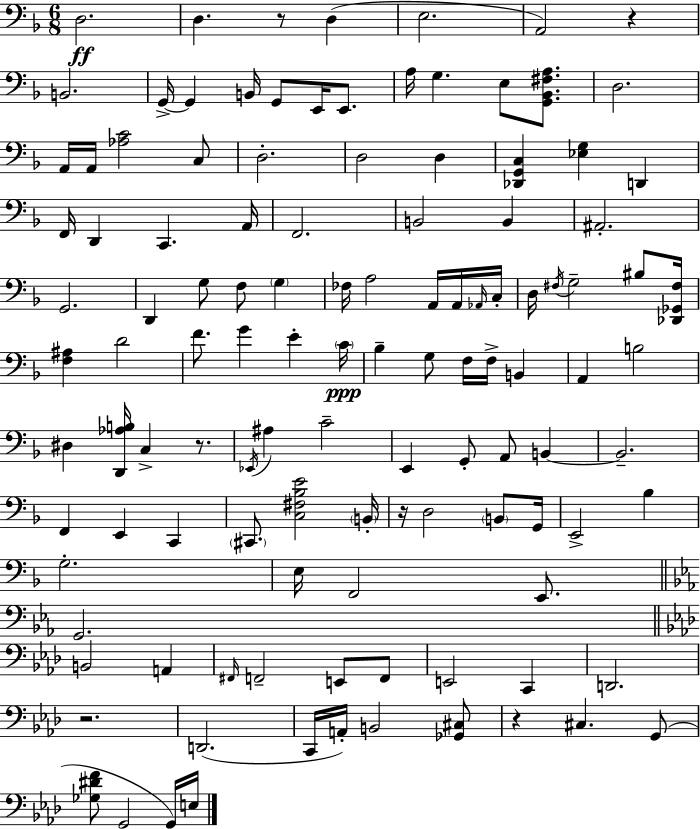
X:1
T:
M:6/8
L:1/8
K:F clef=bass
!ff!D,6 | D,3 z (D,2 | E,6 | A,,4) z2 |
=B,,6 | !accent!G,,/2- G,,2 =B,,/2 G,, E,,/2 E,,3/2 | A,/2 G,3 E, [G,,B,,^F,A,]3/2 | D,6 |
A,,/2 A,,/2 [_A,C]4 C, | .D,6 | D,4 D,2 | [_D,,G,,C,]2 [_E,G,]2 =D,,2 |
F,,/2 D,,2 C,,3 A,,/2 | F,,6 | =B,,4 =B,,2 | .^A,,6 |
G,,6 | D,,2 G, F, G,2 | _F,/2 A,4 A,,/2 A,,/2 {_A,,/2} .C,/2 | D,/2 {/^F,/2} !tenuto!G,4 ^B, [_D,,_G,,^F,]/2 |
[F,^A,]2 D4 | F3/2 G2 .E2 !ppp!C/2 | !tenuto!B,2 G, F,/2 !accent!F,/2 =B,,2 | A,,2 =B,4 |
^D,2 [=D,,_A,=B,]/2 !accent!C,2 z3/2 | {/_E,,/2} ^A,2 !tenuto!C4 | E,,2 .G,, A,, =B,,2- | !tenuto!=B,,6 |
F,,2 E,,2 C,,2 | ^C,,3/2 [=C,^F,B,E]4 .=B,,/2 | z/2 D,4 =B,, G,,/2 | !accent!E,,4 B,2 |
.G,6 | E,/2 F,,4 E,,3/2 ||
K:Cm clef=bass
G,,6 ||
K:Fm clef=bass
=B,,4 =A,,2 | {^F,,/2} !tenuto!=F,,4 =E,, =F,, | =E,,4 C,,2 | =D,,6 |
z6 | (=D,,6 | C,,/2 .=A,,/2) =B,,4 [_G,,^C,] | z2 ^C,3 (G,, |
[_G,^DF] =G,,4 =G,,/2) =E,/2 |]